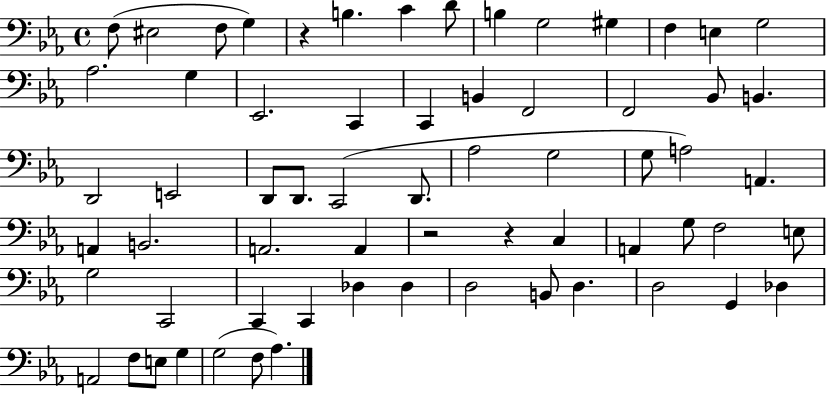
{
  \clef bass
  \time 4/4
  \defaultTimeSignature
  \key ees \major
  f8( eis2 f8 g4) | r4 b4. c'4 d'8 | b4 g2 gis4 | f4 e4 g2 | \break aes2. g4 | ees,2. c,4 | c,4 b,4 f,2 | f,2 bes,8 b,4. | \break d,2 e,2 | d,8 d,8. c,2( d,8. | aes2 g2 | g8 a2) a,4. | \break a,4 b,2. | a,2. a,4 | r2 r4 c4 | a,4 g8 f2 e8 | \break g2 c,2 | c,4 c,4 des4 des4 | d2 b,8 d4. | d2 g,4 des4 | \break a,2 f8 e8 g4 | g2( f8 aes4.) | \bar "|."
}